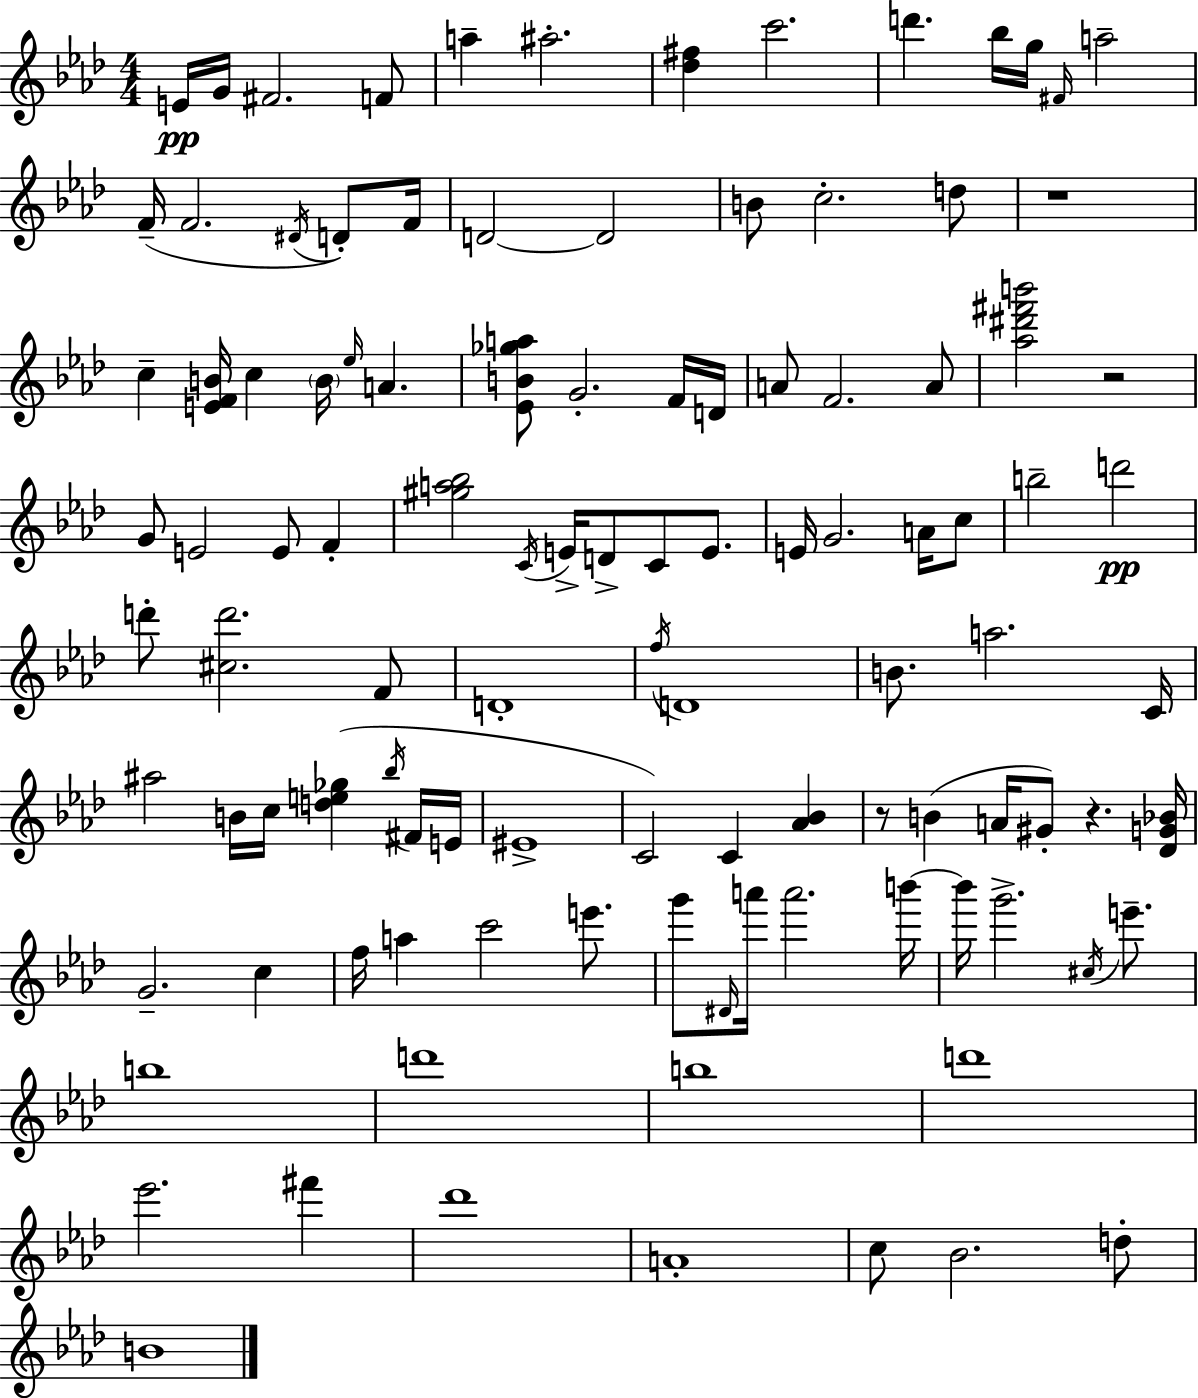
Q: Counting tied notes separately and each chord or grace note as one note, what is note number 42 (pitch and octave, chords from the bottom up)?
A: [G#5,A5,Bb5]